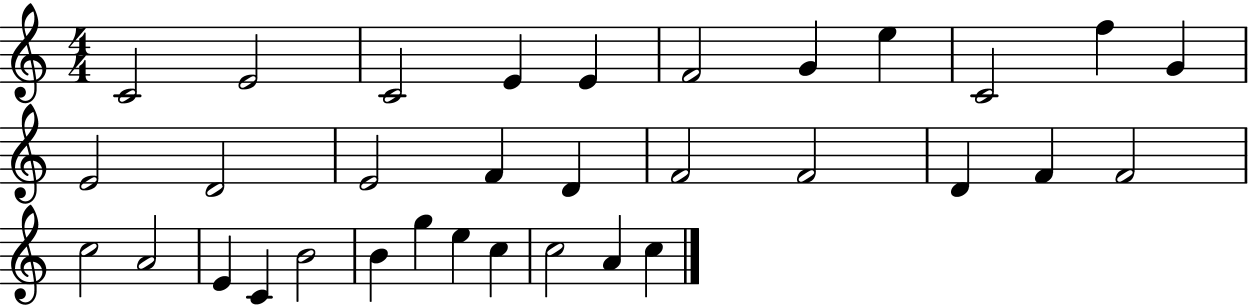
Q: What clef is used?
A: treble